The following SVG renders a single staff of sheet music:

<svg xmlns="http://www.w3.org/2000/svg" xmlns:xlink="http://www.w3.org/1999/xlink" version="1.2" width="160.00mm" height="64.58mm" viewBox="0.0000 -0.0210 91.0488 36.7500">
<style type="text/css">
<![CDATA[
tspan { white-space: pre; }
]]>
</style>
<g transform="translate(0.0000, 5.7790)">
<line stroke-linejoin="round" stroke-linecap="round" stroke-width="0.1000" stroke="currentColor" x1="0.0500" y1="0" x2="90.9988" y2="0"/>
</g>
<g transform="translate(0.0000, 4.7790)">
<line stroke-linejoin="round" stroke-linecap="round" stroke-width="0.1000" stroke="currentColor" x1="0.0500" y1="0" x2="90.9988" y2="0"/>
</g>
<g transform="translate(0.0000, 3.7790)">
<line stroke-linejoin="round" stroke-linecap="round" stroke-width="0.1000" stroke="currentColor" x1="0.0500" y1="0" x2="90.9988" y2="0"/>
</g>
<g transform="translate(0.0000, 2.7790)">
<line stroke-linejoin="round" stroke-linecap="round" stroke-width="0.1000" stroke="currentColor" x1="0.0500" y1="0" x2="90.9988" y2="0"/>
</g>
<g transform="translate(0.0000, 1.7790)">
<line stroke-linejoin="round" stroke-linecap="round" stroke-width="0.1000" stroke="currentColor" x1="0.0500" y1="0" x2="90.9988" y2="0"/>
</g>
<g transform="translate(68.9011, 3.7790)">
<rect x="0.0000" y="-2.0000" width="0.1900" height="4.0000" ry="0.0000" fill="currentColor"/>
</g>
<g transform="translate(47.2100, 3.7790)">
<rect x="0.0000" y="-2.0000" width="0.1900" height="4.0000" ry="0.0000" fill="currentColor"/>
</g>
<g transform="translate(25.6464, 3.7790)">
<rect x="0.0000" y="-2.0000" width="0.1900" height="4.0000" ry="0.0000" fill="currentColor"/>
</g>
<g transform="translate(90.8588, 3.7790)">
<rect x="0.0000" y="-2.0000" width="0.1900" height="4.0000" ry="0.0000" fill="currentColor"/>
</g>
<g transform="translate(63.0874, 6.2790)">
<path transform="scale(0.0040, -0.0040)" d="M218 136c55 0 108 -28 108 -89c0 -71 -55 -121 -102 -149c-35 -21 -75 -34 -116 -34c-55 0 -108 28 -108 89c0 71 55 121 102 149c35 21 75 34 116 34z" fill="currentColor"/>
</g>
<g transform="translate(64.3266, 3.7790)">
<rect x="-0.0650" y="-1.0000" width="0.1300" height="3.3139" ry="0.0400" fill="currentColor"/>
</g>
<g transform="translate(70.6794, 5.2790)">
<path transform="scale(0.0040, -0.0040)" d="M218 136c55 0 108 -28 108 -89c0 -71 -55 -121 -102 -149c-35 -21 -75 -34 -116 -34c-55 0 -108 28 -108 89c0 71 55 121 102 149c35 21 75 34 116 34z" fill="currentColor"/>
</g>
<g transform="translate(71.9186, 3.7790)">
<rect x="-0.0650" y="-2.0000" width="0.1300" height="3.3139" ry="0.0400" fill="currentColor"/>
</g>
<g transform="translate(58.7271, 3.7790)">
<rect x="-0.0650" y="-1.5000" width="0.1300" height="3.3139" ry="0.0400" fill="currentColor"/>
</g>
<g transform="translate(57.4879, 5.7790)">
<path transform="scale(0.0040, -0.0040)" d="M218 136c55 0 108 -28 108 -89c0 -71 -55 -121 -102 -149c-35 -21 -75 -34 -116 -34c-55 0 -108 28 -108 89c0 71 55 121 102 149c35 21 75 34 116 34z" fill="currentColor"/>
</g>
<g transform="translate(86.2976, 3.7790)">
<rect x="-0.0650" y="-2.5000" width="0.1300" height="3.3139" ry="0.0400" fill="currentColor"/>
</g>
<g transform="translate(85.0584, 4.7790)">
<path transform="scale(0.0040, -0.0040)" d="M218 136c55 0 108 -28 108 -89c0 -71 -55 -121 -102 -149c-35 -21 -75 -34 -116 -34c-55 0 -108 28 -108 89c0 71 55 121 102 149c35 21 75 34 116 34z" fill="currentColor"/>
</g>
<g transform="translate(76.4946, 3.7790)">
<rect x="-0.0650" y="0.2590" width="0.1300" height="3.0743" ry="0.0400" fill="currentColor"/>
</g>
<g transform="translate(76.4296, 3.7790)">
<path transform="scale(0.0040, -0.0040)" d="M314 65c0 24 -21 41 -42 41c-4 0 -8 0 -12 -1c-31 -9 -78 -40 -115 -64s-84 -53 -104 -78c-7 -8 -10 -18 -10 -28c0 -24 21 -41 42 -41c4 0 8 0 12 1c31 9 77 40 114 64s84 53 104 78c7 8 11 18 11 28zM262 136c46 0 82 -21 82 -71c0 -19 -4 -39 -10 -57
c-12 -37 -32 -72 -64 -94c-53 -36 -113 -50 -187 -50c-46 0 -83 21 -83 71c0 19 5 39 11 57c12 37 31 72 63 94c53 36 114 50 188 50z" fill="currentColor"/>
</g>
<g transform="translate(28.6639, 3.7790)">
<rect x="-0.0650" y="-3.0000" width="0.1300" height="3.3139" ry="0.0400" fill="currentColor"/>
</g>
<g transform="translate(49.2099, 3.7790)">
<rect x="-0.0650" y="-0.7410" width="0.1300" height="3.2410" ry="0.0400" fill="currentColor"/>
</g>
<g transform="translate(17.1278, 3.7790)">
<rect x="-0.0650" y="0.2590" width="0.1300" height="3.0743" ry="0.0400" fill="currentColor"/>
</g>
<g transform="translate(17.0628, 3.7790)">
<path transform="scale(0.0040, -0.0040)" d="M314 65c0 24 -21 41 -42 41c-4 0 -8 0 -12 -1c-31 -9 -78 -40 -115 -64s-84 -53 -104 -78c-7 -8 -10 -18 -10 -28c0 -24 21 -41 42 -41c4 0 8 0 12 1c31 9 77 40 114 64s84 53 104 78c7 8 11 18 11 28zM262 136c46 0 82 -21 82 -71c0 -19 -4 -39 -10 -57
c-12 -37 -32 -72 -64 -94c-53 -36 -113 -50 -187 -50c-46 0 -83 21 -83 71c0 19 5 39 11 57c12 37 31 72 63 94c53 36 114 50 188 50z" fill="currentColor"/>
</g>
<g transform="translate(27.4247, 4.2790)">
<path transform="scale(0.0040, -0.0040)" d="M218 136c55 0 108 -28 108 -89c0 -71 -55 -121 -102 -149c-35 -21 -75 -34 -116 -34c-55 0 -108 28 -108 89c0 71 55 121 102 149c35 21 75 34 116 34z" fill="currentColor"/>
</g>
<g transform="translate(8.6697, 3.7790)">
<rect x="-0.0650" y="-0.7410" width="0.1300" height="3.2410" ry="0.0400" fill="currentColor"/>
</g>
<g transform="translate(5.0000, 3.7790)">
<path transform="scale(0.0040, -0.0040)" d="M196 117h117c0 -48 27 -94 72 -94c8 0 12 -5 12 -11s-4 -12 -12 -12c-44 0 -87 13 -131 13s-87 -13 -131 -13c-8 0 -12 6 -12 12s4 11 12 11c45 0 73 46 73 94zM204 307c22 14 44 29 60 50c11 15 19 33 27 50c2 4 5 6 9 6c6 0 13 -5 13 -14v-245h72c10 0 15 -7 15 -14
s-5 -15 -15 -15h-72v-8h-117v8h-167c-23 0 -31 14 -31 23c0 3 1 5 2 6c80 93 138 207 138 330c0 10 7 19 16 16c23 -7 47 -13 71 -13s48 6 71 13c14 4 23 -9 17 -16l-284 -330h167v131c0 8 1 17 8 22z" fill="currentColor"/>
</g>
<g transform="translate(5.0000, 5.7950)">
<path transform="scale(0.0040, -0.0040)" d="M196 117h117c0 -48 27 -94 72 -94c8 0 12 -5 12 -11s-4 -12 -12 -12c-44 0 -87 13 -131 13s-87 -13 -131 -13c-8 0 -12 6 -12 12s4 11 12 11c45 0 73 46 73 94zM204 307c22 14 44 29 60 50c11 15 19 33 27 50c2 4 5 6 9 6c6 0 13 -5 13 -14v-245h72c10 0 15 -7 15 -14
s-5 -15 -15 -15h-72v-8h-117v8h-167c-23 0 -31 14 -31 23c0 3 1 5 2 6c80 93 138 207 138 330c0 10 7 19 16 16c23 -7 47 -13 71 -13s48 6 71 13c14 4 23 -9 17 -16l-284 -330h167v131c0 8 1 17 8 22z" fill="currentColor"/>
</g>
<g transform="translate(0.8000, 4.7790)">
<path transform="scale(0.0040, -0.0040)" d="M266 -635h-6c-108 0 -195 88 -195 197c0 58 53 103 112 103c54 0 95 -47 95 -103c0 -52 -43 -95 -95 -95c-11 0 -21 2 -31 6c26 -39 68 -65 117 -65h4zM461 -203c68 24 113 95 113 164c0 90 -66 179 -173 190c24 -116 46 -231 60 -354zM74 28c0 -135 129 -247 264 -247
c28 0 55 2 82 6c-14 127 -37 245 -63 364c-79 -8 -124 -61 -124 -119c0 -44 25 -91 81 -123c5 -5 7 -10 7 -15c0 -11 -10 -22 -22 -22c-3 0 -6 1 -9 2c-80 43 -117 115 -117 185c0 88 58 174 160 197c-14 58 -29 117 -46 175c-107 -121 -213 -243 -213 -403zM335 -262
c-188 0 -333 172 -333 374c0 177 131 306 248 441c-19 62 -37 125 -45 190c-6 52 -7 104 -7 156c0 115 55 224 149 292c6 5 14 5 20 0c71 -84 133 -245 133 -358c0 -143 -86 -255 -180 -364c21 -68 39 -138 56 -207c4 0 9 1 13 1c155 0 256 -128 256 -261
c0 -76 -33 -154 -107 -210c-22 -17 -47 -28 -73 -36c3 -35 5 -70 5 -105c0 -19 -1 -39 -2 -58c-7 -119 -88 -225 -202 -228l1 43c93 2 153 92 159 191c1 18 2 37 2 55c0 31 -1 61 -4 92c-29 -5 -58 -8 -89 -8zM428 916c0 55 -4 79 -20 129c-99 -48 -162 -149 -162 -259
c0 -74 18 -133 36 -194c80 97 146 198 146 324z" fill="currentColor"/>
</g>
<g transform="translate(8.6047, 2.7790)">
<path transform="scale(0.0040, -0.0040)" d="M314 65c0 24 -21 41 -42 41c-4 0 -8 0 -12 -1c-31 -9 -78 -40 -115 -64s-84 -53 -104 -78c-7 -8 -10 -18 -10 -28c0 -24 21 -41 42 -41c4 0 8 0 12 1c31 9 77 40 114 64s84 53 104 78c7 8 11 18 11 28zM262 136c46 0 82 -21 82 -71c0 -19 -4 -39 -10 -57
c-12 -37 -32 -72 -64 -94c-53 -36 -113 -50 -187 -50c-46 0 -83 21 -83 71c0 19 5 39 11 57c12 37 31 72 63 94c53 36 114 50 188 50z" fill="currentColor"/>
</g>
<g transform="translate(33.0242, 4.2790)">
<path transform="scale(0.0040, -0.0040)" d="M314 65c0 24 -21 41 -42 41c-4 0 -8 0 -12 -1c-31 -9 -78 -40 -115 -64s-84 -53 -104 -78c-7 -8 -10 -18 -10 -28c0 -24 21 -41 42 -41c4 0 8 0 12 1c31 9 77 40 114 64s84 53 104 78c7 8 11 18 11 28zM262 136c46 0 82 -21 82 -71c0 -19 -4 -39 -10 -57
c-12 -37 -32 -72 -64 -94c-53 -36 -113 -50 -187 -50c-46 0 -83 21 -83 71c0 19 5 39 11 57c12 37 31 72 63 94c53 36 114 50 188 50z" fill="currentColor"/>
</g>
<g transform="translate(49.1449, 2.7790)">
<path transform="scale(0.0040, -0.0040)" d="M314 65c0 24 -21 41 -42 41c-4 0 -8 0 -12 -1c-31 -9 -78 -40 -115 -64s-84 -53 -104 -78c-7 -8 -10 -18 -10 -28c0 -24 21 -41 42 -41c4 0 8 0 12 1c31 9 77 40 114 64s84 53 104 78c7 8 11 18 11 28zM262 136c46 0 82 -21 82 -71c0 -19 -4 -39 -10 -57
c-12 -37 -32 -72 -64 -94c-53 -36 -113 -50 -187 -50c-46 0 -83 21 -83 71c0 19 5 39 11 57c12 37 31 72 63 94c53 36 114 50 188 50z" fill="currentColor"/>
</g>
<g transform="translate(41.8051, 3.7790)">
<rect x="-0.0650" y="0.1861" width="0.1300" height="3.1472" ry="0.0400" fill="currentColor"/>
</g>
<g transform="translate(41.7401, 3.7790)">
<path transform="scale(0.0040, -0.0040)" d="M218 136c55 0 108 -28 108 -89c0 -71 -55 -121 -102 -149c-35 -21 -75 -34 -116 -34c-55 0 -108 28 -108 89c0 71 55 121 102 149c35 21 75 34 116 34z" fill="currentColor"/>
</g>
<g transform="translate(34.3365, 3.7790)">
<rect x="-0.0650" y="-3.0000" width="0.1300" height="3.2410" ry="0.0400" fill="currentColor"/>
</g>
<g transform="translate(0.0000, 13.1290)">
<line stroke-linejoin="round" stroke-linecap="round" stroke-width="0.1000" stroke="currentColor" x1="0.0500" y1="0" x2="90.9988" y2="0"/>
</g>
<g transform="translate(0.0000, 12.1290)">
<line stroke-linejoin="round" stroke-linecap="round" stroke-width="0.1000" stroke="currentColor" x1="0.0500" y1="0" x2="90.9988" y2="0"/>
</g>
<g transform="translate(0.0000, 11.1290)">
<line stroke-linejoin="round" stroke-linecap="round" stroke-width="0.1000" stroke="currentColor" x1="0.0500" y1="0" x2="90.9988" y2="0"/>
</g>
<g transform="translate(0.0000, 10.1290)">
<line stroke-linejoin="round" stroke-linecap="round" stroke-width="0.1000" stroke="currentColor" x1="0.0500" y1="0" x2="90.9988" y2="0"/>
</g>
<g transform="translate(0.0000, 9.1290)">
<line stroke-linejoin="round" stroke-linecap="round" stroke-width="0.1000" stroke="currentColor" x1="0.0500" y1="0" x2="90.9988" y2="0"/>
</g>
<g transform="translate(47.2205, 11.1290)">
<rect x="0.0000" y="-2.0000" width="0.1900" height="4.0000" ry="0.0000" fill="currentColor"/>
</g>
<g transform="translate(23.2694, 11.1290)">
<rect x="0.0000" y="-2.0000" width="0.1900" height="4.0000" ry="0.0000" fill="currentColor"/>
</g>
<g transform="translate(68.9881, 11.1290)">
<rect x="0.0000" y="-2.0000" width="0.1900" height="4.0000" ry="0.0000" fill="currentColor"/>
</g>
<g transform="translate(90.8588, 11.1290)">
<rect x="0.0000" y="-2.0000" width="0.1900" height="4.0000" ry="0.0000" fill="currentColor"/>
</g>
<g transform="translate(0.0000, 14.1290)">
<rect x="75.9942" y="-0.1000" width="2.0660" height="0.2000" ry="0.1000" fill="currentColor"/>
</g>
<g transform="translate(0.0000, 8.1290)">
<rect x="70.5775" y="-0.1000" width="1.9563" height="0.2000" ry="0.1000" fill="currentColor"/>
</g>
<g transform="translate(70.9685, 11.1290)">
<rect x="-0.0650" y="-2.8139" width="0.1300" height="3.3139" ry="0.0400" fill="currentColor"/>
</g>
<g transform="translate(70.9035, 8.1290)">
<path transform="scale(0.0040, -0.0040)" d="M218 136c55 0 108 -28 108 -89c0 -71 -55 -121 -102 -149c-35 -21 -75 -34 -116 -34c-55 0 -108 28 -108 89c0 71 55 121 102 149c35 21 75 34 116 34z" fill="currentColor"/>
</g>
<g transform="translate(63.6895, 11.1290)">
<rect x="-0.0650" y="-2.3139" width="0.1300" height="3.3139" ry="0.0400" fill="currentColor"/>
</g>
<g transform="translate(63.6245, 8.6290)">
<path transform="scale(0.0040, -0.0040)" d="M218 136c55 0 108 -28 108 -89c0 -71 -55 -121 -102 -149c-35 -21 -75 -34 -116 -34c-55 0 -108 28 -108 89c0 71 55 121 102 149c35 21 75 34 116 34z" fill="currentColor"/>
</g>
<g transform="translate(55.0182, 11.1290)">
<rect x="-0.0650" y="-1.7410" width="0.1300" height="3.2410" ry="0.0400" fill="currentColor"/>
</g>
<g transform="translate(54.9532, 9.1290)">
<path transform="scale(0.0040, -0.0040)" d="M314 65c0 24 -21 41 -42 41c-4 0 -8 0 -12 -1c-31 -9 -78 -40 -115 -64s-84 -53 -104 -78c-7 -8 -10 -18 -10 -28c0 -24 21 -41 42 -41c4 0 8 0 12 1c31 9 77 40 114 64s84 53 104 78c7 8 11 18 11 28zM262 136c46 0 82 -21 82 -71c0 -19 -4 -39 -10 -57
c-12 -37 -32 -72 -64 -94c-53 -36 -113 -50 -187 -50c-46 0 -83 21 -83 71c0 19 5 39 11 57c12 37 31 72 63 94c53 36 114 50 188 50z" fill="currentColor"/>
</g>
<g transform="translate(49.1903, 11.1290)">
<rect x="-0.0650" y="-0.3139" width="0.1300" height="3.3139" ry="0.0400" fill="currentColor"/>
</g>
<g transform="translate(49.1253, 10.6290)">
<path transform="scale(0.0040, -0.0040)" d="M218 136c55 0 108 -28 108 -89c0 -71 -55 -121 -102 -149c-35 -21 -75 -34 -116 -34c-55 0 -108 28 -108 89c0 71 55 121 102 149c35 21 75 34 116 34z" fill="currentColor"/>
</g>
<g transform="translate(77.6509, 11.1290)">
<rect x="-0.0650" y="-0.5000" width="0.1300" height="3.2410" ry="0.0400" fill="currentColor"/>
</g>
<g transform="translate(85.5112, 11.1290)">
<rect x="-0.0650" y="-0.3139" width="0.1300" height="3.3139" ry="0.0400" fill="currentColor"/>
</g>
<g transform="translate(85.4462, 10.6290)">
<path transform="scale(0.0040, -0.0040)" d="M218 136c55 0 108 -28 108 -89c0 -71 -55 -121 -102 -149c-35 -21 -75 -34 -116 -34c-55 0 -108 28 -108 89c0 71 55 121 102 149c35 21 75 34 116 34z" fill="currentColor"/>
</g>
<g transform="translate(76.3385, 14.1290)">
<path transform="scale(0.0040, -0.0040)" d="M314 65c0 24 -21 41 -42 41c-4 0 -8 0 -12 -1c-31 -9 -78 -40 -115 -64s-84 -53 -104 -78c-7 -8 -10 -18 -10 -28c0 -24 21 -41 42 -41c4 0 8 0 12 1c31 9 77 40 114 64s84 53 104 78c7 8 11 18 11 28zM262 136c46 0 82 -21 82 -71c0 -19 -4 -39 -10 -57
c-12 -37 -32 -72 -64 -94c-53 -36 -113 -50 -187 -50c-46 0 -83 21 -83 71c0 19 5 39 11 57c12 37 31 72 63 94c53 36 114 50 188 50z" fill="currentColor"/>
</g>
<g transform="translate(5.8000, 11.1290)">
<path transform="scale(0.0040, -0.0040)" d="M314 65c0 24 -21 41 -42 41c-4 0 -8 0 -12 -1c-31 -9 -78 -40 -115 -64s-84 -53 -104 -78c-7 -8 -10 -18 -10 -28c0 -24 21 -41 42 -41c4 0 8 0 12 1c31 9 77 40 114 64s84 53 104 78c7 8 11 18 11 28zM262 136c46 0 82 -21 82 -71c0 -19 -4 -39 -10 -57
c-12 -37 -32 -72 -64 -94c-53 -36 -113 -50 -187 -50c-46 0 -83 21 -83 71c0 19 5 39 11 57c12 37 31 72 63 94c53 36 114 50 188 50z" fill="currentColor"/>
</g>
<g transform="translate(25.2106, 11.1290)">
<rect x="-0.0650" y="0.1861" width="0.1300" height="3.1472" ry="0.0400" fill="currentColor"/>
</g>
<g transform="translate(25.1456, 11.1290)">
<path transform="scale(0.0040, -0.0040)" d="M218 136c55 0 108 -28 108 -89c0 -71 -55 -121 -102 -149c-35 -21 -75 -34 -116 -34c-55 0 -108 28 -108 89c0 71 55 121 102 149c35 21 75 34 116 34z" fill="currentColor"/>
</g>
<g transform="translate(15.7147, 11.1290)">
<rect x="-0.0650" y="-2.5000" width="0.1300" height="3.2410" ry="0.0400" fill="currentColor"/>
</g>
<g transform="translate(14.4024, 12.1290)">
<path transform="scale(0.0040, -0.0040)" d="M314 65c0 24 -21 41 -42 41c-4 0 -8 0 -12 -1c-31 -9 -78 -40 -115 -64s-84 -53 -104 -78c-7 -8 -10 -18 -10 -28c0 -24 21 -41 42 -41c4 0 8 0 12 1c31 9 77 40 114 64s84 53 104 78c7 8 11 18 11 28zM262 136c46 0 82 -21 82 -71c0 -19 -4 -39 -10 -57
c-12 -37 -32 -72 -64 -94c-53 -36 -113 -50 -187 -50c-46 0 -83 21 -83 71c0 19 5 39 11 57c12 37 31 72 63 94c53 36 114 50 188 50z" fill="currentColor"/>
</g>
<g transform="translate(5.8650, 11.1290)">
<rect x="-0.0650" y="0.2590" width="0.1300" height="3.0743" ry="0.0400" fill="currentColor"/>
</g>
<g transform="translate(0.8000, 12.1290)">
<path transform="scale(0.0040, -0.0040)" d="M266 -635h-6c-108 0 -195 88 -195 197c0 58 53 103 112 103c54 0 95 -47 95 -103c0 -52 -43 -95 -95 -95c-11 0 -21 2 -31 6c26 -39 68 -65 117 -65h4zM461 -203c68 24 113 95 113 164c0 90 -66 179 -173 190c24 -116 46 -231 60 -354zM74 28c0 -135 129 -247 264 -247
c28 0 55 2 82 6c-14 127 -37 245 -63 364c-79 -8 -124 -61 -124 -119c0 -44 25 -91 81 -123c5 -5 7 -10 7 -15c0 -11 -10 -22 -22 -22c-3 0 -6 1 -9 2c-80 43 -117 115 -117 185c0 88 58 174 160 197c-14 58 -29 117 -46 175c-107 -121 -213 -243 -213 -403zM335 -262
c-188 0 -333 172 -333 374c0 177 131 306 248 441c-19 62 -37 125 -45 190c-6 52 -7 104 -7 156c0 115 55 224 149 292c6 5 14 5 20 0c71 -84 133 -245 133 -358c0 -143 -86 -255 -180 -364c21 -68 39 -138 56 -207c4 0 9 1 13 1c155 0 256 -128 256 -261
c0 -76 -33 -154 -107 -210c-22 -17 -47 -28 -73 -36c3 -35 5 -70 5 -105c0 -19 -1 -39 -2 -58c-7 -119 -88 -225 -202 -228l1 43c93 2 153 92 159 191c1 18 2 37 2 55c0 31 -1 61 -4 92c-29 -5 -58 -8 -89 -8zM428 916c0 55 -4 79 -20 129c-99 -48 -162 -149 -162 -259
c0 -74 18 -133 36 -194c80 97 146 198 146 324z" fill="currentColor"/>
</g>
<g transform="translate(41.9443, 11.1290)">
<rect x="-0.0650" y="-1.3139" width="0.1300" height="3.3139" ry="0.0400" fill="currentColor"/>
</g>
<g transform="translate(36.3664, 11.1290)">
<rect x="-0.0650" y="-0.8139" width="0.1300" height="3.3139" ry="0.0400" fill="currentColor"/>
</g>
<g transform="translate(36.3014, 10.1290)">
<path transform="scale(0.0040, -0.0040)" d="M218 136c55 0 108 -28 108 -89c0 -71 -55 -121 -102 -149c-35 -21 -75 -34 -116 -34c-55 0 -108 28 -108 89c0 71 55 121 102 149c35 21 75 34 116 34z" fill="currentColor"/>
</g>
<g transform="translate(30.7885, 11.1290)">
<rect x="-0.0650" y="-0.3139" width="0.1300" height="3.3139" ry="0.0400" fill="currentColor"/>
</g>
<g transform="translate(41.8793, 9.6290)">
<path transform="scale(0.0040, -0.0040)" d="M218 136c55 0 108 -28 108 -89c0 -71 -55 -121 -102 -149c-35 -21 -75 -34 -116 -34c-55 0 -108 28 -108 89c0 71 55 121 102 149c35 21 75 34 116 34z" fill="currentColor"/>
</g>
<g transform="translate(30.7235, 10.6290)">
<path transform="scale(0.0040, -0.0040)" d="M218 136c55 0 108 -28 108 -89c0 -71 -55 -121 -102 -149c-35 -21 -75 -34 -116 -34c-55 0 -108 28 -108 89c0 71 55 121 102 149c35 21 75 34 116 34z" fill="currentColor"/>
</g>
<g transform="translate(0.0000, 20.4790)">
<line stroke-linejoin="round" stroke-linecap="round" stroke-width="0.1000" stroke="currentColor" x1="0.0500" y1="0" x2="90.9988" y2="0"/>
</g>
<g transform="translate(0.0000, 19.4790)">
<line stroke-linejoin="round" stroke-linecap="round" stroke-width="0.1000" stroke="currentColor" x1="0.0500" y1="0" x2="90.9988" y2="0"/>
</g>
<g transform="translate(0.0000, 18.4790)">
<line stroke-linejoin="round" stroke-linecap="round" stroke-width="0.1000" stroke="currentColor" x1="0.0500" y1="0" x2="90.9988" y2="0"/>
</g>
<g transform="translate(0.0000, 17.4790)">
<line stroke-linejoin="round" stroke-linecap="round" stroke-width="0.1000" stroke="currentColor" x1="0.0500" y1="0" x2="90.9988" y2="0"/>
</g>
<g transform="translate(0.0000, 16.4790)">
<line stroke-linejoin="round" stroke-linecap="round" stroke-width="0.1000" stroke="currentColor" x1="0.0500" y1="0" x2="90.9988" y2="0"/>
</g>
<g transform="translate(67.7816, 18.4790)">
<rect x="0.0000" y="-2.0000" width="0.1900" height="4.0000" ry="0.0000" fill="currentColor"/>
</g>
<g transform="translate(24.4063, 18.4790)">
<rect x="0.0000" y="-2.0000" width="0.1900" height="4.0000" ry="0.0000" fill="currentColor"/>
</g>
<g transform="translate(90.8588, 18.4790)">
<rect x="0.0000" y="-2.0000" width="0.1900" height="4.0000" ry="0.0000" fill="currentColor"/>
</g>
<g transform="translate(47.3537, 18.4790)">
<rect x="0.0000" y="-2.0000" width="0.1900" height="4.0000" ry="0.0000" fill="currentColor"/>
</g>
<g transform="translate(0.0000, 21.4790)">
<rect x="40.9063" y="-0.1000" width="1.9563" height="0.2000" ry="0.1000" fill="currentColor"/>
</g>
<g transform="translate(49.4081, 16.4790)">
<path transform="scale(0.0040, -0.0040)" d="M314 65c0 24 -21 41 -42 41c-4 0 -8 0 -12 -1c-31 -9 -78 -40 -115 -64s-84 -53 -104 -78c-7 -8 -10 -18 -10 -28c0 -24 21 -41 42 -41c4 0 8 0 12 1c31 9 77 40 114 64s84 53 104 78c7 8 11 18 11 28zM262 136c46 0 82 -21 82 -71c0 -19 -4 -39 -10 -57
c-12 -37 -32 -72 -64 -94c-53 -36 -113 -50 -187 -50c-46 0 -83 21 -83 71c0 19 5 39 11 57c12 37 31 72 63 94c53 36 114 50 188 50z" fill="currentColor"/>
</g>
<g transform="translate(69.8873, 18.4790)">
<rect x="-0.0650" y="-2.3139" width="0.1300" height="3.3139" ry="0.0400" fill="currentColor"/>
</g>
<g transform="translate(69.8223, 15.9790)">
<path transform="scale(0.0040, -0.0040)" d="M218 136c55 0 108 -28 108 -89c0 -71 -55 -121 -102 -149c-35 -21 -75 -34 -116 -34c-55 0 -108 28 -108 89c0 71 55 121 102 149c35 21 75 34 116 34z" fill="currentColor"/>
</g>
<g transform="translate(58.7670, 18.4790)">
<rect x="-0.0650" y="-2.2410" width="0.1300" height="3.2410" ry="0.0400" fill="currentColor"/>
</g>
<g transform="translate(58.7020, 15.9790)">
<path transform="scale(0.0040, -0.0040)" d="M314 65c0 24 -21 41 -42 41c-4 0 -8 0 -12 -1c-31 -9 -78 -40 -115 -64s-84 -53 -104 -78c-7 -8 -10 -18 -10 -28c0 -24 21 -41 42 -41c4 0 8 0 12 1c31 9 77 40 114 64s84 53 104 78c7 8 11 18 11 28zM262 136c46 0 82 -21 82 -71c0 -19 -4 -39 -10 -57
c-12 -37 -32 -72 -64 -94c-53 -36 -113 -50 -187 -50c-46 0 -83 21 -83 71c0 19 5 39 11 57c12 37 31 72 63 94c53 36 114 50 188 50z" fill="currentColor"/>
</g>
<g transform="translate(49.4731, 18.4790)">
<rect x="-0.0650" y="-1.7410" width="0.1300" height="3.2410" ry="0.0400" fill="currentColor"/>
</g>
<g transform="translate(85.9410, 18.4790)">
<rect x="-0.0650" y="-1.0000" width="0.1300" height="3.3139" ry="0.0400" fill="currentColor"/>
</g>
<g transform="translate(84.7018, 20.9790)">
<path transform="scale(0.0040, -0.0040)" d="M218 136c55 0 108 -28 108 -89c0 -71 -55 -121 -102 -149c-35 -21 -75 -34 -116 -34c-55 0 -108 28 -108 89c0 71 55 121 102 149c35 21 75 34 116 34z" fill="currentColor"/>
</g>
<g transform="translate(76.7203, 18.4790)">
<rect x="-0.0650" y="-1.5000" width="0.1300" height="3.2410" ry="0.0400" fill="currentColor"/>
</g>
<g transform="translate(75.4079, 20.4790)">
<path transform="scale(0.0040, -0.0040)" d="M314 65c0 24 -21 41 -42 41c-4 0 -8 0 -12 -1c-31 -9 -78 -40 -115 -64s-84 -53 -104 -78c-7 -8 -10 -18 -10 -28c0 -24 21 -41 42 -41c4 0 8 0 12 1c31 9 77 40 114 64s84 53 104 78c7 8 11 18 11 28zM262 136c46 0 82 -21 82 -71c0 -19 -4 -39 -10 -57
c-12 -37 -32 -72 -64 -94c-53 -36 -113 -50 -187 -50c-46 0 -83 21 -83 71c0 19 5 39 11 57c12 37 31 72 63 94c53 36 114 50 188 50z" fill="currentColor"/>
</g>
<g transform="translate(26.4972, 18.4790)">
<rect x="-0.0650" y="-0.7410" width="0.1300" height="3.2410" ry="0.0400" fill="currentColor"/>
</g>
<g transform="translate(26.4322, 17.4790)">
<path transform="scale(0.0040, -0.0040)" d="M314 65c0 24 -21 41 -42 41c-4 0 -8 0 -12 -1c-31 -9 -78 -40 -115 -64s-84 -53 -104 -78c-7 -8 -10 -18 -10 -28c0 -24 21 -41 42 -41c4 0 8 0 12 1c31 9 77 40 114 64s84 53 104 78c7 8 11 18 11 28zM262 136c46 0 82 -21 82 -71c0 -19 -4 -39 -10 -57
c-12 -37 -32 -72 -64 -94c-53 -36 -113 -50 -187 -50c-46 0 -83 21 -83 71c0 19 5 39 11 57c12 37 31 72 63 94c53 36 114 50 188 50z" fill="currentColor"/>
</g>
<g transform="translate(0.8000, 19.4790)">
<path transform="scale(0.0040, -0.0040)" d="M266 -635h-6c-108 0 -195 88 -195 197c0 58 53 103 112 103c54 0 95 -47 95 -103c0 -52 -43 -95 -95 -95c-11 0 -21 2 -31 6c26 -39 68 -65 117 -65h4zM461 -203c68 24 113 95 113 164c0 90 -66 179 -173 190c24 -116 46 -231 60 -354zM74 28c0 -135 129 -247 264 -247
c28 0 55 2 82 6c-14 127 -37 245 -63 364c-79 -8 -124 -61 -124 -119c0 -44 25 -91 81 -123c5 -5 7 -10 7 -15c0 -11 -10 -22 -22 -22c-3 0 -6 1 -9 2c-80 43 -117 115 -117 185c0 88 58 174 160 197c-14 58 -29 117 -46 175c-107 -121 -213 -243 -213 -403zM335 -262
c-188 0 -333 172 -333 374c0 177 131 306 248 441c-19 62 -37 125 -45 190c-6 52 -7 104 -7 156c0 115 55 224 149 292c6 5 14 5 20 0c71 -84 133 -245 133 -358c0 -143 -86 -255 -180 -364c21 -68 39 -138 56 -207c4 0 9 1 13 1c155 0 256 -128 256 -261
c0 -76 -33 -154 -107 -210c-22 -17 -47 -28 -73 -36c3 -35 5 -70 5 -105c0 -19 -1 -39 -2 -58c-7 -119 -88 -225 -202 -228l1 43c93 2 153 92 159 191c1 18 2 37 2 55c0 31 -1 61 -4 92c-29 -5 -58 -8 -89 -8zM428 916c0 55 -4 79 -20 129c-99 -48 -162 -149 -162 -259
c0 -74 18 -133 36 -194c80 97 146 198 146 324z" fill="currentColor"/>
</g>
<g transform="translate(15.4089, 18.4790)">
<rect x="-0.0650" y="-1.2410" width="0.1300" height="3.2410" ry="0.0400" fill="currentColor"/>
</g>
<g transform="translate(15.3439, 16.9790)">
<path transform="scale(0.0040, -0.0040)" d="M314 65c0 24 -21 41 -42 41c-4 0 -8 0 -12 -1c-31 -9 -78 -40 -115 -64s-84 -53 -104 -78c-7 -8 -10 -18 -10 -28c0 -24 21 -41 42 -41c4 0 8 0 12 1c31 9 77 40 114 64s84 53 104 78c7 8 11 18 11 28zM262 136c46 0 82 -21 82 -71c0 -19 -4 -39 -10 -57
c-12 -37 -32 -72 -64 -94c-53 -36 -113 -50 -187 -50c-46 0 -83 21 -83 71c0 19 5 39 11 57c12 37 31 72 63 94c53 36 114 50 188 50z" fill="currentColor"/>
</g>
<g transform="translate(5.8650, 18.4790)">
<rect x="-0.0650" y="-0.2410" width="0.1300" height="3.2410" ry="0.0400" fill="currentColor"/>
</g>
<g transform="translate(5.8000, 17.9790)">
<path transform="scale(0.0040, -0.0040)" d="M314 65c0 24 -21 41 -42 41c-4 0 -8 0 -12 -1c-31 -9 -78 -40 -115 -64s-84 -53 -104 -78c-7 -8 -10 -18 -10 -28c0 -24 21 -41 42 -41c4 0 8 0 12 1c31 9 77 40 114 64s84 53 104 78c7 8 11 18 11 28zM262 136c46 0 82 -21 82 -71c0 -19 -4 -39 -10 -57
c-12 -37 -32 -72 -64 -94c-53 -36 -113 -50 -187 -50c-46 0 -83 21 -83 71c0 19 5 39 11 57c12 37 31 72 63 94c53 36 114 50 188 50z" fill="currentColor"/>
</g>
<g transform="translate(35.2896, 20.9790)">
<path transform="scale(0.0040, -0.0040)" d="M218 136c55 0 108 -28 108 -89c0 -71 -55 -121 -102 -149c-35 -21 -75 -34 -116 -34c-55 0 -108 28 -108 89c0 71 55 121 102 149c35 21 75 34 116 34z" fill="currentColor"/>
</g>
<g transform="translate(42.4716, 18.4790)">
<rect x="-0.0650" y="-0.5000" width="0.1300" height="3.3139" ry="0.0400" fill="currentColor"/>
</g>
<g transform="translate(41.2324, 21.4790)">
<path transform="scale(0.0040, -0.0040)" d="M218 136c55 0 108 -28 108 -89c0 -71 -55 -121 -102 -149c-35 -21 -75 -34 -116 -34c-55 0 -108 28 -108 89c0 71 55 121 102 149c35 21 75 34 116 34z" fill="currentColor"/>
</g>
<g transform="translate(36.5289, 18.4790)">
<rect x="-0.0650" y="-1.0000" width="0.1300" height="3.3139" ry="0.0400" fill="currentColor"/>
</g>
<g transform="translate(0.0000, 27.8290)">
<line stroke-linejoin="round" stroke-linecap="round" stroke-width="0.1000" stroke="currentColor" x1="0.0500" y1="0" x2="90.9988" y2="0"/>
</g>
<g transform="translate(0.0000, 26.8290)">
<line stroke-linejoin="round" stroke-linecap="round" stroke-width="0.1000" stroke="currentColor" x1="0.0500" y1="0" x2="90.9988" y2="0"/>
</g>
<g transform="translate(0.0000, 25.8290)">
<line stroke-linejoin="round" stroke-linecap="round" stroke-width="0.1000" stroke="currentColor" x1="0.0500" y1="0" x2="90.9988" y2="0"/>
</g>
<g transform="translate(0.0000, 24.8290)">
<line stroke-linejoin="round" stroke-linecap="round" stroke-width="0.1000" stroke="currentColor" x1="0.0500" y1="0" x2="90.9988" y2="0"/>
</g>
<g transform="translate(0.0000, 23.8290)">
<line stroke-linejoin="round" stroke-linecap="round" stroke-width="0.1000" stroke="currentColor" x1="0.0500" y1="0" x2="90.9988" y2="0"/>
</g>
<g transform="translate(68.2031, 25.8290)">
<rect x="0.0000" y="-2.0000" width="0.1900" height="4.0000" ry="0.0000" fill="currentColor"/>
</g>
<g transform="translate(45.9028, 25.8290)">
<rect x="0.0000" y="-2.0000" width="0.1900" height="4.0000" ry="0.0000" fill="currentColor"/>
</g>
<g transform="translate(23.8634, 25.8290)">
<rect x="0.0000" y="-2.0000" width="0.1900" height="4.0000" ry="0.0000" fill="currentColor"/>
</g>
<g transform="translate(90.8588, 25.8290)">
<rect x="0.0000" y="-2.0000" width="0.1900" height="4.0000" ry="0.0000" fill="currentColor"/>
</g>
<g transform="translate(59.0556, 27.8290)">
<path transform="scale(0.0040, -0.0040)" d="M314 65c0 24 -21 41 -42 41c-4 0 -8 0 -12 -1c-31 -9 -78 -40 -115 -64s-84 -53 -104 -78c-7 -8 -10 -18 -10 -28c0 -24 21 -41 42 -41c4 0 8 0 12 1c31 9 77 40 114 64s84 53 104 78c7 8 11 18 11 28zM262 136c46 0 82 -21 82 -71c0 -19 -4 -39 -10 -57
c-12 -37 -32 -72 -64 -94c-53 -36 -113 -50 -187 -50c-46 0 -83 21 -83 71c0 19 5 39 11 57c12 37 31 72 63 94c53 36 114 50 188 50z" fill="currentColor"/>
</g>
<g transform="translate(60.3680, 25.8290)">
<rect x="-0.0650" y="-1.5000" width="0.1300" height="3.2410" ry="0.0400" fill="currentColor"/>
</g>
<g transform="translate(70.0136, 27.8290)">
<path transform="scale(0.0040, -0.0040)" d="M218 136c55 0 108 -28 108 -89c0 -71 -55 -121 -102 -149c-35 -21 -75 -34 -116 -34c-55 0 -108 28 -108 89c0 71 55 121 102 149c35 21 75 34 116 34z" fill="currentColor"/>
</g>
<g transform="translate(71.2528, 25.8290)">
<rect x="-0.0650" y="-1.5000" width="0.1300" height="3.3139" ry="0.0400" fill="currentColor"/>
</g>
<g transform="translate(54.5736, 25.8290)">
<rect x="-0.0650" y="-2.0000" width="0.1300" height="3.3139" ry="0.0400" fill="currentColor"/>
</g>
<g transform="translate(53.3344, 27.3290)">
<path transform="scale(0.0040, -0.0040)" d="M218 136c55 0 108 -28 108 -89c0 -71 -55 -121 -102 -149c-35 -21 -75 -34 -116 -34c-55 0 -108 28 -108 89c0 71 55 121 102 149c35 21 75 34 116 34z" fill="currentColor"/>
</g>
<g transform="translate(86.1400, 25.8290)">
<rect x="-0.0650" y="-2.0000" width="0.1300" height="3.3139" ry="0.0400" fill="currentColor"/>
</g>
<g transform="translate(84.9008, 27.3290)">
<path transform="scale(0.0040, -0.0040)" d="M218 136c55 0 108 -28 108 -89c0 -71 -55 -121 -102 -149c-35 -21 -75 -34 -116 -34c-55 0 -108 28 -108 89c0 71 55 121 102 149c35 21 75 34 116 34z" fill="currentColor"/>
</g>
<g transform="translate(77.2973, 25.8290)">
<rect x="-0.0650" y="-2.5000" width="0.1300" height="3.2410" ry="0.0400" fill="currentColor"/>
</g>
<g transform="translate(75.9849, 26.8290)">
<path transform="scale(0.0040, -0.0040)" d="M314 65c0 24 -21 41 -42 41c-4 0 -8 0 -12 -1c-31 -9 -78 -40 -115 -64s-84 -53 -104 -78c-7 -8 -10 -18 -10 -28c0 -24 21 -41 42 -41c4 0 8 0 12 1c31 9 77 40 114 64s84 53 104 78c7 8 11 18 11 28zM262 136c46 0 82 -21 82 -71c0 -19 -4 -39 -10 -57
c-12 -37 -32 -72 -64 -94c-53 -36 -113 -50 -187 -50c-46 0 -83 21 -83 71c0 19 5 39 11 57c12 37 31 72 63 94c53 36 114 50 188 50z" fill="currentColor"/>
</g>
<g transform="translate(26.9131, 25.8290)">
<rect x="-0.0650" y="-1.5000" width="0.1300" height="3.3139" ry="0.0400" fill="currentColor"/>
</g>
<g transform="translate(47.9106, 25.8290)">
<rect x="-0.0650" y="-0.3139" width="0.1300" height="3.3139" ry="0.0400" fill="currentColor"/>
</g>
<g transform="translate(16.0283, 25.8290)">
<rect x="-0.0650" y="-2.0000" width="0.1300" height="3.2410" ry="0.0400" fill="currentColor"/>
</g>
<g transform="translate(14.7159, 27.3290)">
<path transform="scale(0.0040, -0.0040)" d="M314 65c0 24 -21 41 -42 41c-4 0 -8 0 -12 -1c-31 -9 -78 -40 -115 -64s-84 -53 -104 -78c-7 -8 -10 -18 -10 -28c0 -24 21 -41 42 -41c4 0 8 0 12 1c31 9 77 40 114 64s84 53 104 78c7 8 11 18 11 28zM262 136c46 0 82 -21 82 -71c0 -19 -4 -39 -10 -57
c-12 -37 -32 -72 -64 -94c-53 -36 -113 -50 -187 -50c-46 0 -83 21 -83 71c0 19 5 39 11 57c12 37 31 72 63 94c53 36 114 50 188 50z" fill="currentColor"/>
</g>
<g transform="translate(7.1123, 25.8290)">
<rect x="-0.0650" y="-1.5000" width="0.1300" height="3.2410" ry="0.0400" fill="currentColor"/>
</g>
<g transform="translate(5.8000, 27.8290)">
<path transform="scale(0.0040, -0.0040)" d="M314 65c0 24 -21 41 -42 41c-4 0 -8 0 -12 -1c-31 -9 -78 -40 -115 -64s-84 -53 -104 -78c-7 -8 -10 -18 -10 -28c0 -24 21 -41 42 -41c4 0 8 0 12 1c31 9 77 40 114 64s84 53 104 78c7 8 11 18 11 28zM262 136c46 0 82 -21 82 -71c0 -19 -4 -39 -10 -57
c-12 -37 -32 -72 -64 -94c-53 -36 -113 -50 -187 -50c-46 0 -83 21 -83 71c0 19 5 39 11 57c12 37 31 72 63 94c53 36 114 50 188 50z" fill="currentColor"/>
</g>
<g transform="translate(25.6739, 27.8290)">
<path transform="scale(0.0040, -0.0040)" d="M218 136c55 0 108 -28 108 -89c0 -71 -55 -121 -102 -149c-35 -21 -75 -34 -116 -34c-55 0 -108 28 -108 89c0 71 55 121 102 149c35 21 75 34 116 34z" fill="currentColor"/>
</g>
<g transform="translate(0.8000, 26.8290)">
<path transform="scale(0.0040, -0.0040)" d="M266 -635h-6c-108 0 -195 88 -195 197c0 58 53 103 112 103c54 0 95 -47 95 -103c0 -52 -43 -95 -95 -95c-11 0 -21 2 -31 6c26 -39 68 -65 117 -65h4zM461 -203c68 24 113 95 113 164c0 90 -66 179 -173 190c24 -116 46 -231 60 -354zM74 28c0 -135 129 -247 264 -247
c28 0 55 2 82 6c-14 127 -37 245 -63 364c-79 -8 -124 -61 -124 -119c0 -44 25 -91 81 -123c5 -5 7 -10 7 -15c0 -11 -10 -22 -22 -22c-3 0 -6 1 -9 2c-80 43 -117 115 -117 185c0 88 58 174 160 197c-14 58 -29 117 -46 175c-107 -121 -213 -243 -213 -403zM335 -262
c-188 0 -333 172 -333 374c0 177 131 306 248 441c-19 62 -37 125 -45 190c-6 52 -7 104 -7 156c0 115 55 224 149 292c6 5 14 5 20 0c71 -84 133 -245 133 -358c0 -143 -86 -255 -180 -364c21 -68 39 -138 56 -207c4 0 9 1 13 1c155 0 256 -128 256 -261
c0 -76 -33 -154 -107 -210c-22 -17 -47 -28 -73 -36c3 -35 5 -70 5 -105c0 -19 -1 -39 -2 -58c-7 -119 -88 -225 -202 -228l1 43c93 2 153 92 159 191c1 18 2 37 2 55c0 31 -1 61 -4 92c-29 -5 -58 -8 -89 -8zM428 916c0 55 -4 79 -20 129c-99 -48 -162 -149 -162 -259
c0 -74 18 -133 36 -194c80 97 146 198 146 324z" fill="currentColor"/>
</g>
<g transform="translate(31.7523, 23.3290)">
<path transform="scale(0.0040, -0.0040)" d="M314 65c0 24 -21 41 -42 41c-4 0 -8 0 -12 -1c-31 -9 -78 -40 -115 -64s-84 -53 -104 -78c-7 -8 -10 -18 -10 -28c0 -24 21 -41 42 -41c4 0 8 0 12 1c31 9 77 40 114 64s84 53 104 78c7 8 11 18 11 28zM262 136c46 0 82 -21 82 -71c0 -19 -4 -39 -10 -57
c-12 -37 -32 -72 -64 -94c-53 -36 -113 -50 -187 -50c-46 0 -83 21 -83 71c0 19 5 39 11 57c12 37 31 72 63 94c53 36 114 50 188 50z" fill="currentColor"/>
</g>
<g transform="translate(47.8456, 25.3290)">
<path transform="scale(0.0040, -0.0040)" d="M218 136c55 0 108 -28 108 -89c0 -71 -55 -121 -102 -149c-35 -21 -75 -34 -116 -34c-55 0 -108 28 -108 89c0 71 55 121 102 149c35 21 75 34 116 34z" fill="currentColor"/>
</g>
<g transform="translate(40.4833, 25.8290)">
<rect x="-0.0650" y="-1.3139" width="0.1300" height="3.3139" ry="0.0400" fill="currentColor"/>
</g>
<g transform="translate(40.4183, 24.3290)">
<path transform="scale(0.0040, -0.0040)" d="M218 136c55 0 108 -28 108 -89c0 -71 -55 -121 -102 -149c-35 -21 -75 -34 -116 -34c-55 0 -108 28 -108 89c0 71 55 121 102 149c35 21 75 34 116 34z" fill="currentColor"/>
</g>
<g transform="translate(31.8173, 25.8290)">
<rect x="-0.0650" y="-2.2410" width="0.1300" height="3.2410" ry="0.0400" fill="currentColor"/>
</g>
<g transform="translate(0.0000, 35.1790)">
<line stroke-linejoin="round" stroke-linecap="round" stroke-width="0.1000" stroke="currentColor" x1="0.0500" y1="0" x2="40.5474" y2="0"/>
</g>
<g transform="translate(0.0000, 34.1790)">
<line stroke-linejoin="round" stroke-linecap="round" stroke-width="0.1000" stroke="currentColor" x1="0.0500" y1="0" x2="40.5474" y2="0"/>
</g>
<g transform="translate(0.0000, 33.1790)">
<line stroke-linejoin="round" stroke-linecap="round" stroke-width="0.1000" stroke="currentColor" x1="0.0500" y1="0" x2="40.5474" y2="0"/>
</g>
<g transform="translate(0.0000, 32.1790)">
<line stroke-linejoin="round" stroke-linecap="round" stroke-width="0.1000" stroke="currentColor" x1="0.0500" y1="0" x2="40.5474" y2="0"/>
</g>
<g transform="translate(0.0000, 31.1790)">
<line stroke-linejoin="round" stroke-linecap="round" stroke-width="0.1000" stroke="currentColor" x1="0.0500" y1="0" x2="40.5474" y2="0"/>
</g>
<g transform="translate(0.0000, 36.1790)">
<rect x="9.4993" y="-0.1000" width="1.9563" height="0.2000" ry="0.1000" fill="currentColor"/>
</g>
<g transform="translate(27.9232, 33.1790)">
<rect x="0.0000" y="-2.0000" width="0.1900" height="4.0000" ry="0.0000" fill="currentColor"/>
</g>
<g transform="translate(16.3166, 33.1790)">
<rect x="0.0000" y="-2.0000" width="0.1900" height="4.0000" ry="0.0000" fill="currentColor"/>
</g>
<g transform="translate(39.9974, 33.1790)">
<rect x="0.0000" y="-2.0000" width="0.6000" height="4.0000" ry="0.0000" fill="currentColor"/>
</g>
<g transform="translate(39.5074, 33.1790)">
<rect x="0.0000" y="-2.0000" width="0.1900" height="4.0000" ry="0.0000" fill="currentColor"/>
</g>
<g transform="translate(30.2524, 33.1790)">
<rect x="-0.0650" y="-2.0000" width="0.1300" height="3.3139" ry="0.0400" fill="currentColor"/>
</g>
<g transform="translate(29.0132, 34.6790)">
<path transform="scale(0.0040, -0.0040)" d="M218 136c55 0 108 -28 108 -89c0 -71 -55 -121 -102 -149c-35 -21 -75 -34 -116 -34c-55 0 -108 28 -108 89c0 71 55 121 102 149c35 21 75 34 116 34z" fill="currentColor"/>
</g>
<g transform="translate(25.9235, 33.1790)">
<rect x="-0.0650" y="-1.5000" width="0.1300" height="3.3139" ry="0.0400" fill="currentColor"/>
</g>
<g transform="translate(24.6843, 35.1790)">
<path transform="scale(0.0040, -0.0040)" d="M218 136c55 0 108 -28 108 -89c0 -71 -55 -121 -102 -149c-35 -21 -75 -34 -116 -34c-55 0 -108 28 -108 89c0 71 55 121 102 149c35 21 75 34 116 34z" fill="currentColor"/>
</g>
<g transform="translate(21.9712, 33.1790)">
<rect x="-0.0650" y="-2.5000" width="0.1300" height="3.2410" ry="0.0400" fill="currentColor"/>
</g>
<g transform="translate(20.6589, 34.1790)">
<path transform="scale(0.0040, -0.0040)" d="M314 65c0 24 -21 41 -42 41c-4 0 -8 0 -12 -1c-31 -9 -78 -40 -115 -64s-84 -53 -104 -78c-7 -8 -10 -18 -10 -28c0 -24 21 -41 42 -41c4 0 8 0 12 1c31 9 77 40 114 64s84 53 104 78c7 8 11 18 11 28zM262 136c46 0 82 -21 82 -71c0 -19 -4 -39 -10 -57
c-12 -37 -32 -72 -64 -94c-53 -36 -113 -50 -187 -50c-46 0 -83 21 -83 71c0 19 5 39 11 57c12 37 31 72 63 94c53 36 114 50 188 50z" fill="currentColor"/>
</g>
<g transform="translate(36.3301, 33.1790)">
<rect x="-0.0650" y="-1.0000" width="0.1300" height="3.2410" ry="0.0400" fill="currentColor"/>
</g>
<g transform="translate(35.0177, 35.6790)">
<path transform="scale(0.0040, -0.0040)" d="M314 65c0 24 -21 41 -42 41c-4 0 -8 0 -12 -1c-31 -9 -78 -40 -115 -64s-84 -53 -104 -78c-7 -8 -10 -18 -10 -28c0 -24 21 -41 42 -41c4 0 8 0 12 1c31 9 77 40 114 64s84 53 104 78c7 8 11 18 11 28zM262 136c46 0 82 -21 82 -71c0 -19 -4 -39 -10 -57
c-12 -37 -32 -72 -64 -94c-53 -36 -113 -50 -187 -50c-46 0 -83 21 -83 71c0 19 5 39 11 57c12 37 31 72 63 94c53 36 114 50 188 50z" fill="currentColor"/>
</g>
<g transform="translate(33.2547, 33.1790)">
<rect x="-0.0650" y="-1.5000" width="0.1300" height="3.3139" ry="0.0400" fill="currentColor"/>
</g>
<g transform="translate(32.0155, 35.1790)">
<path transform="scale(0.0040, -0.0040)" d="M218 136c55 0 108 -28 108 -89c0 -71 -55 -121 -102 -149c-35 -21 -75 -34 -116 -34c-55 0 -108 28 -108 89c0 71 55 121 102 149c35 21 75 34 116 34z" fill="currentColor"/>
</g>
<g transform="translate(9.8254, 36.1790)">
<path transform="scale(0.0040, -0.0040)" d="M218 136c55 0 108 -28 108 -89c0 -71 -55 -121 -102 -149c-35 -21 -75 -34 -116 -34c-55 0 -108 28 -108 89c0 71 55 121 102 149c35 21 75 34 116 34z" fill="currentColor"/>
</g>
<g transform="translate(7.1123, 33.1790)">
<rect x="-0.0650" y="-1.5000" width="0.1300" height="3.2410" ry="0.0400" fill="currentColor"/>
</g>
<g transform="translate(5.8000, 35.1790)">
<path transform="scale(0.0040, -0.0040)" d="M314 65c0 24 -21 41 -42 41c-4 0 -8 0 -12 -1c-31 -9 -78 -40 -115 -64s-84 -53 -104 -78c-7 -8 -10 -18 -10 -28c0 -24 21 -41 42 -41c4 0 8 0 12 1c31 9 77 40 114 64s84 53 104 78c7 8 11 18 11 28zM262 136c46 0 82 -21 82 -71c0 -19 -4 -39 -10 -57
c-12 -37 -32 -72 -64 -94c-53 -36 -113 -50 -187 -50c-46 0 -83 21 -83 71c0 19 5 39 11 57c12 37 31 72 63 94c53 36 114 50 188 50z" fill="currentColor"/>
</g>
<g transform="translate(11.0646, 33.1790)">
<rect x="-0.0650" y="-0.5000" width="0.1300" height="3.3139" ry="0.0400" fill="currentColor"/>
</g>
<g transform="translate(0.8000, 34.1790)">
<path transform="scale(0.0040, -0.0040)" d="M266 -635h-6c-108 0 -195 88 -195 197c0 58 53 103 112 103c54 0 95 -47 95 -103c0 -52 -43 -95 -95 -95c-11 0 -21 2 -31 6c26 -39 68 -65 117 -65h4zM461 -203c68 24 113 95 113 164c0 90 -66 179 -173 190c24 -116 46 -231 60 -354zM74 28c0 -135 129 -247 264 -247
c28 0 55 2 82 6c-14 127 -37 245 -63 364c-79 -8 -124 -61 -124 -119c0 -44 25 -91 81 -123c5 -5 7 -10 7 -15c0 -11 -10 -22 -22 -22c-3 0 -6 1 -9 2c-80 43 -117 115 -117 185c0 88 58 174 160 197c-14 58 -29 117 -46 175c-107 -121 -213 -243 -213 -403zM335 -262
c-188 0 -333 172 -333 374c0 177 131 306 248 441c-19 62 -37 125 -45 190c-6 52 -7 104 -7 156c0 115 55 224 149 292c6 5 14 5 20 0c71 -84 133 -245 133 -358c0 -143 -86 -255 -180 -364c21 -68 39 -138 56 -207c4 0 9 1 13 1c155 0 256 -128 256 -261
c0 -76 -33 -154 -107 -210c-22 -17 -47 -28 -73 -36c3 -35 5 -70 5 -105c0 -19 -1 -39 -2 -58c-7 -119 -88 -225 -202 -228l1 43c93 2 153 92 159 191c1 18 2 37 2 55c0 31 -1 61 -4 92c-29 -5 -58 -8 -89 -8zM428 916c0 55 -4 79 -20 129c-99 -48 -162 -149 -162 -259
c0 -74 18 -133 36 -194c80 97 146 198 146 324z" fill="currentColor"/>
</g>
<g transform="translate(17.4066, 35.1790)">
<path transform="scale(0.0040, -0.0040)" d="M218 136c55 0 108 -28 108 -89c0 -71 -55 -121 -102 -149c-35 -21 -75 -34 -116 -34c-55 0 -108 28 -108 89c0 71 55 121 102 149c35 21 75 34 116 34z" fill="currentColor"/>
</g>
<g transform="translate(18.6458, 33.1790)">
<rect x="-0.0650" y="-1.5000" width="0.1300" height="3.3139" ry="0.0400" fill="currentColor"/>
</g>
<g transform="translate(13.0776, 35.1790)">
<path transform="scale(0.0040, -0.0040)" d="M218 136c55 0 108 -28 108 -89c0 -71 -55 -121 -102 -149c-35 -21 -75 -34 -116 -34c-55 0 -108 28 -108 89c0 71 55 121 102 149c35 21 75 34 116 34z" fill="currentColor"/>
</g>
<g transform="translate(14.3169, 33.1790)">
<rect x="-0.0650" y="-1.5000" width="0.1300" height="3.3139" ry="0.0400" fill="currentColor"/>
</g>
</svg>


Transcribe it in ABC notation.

X:1
T:
M:4/4
L:1/8
K:C
d4 B4 | A2 A4 B2 | d4 E2 D2 | F2 B4 G2 |
B4 G4 | B2 c2 d2 e2 | c2 f4 g2 | a2 C4 c2 |
c4 e4 | d4 D2 C2 | f4 g4 | g2 E4 D2 |
E4 F4 | E2 g4 e2 | c2 F2 E4 | E2 G4 F2 |
E4 C2 E2 | E2 G4 E2 | F2 E2 D4 |]